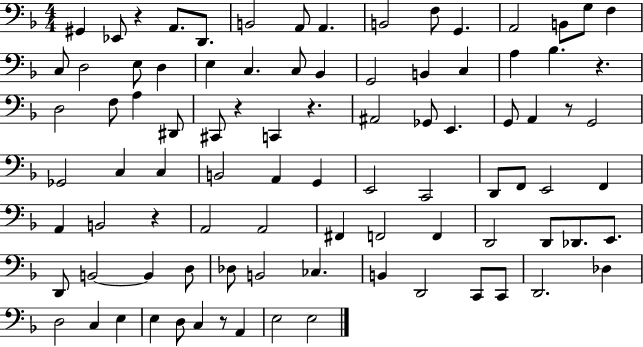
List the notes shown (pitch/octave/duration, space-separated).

G#2/q Eb2/e R/q A2/e. D2/e. B2/h A2/e A2/q. B2/h F3/e G2/q. A2/h B2/e G3/e F3/q C3/e D3/h E3/e D3/q E3/q C3/q. C3/e Bb2/q G2/h B2/q C3/q A3/q Bb3/q. R/q. D3/h F3/e A3/q D#2/e C#2/e R/q C2/q R/q. A#2/h Gb2/e E2/q. G2/e A2/q R/e G2/h Gb2/h C3/q C3/q B2/h A2/q G2/q E2/h C2/h D2/e F2/e E2/h F2/q A2/q B2/h R/q A2/h A2/h F#2/q F2/h F2/q D2/h D2/e Db2/e. E2/e. D2/e B2/h B2/q D3/e Db3/e B2/h Cb3/q. B2/q D2/h C2/e C2/e D2/h. Db3/q D3/h C3/q E3/q E3/q D3/e C3/q R/e A2/q E3/h E3/h